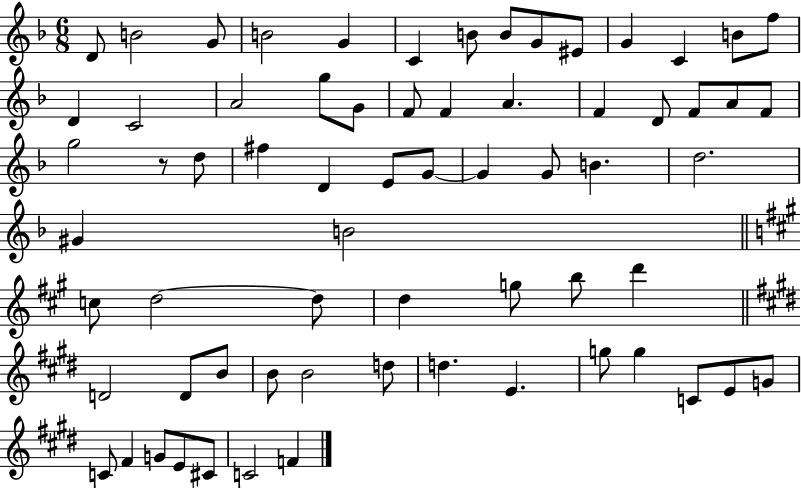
{
  \clef treble
  \numericTimeSignature
  \time 6/8
  \key f \major
  d'8 b'2 g'8 | b'2 g'4 | c'4 b'8 b'8 g'8 eis'8 | g'4 c'4 b'8 f''8 | \break d'4 c'2 | a'2 g''8 g'8 | f'8 f'4 a'4. | f'4 d'8 f'8 a'8 f'8 | \break g''2 r8 d''8 | fis''4 d'4 e'8 g'8~ | g'4 g'8 b'4. | d''2. | \break gis'4 b'2 | \bar "||" \break \key a \major c''8 d''2~ d''8 | d''4 g''8 b''8 d'''4 | \bar "||" \break \key e \major d'2 d'8 b'8 | b'8 b'2 d''8 | d''4. e'4. | g''8 g''4 c'8 e'8 g'8 | \break c'8 fis'4 g'8 e'8 cis'8 | c'2 f'4 | \bar "|."
}